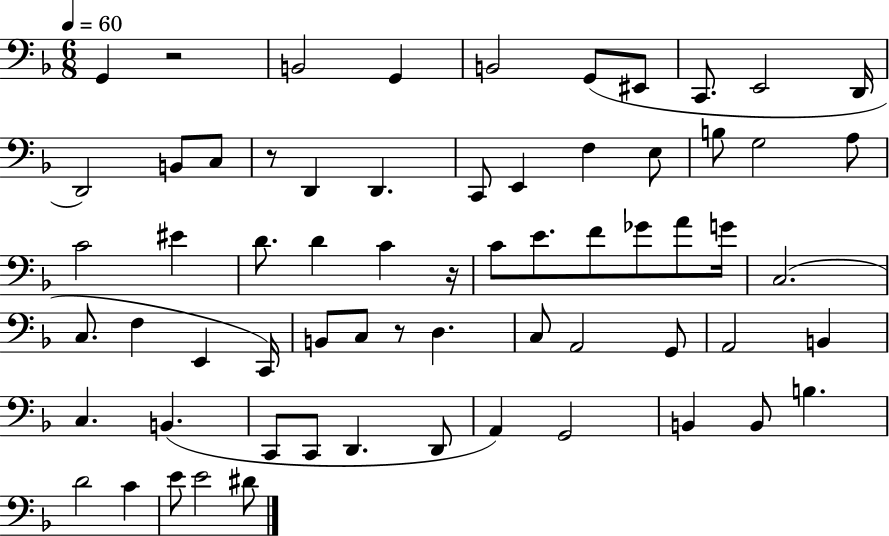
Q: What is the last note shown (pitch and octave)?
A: D#4